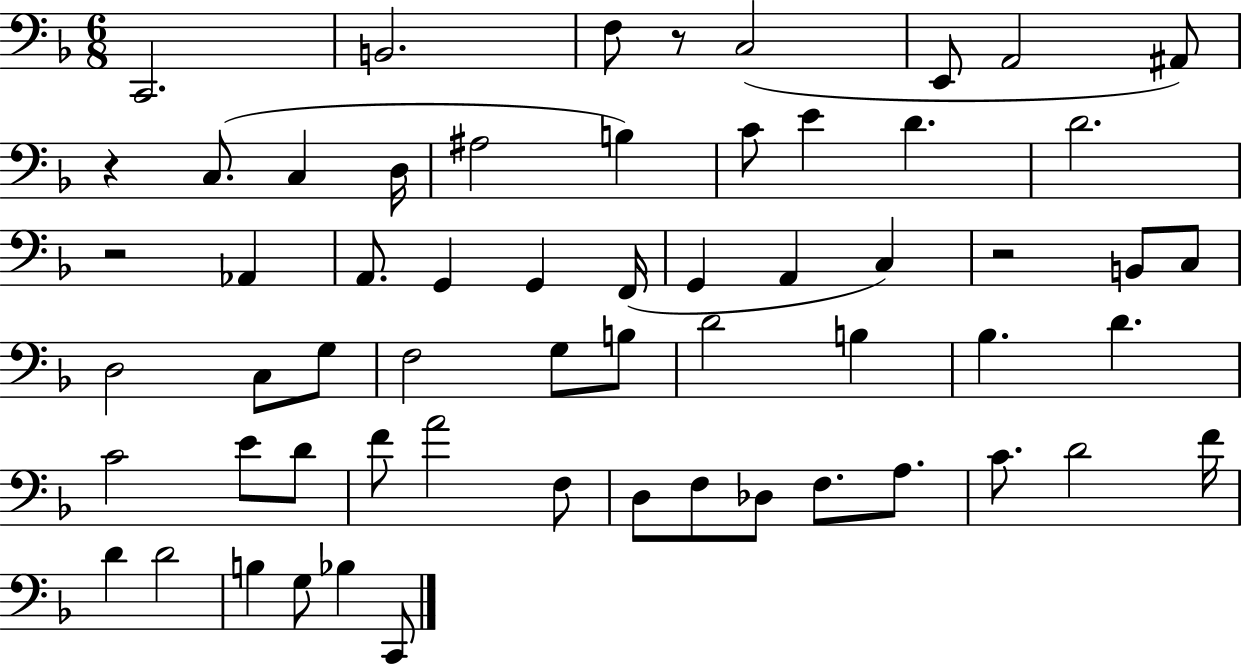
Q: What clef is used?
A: bass